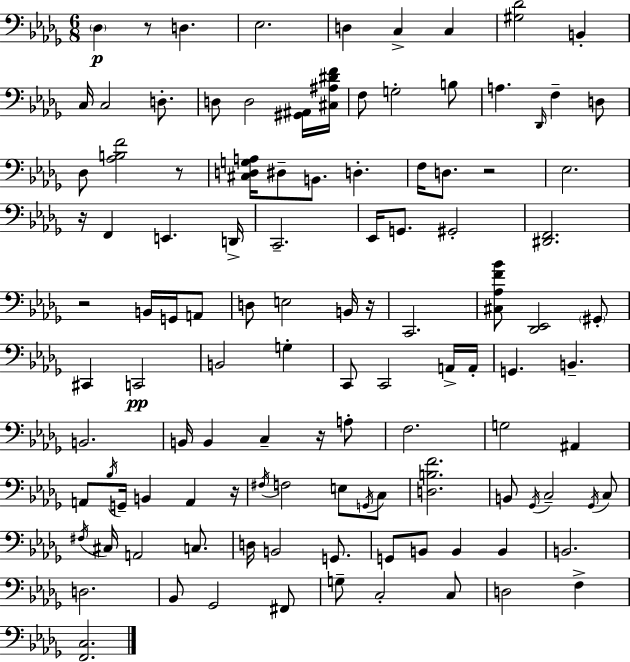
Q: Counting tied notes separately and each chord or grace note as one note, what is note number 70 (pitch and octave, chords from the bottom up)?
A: G2